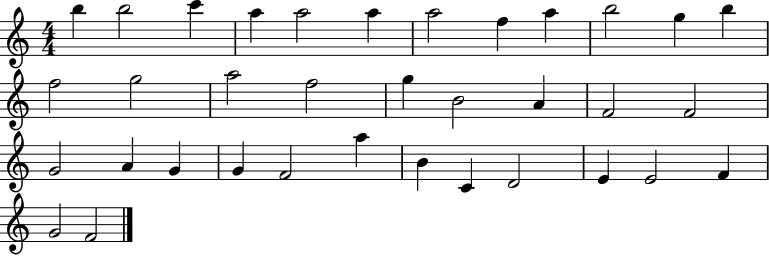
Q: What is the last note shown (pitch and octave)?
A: F4